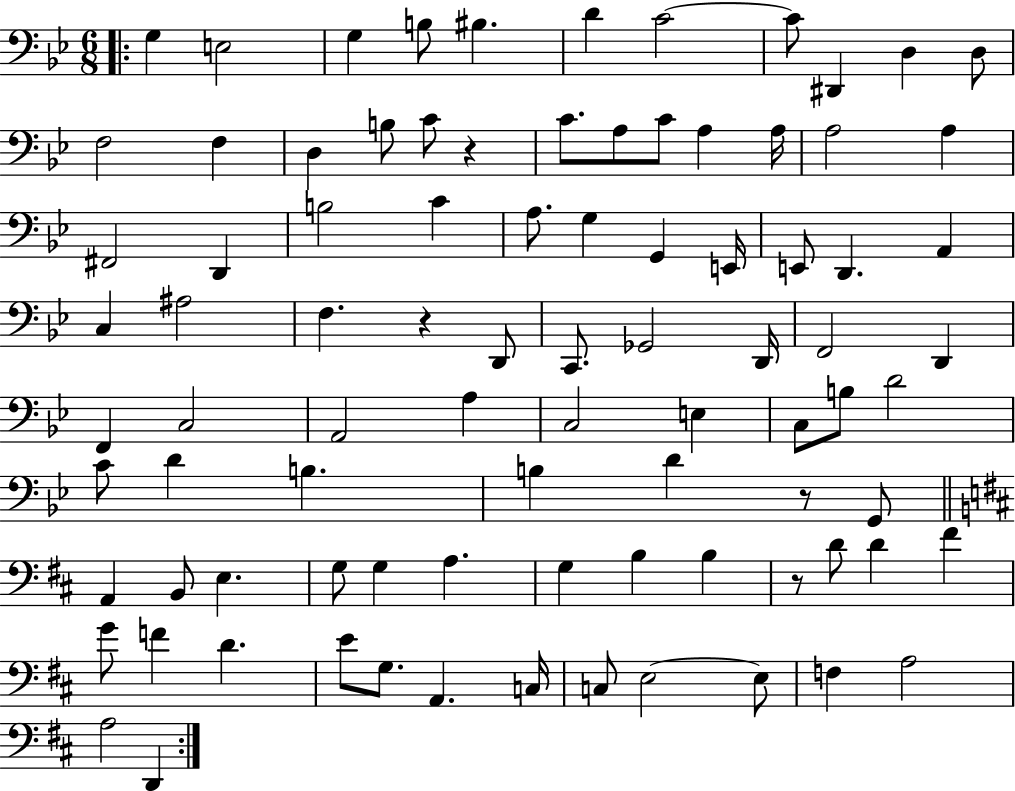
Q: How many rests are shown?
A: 4